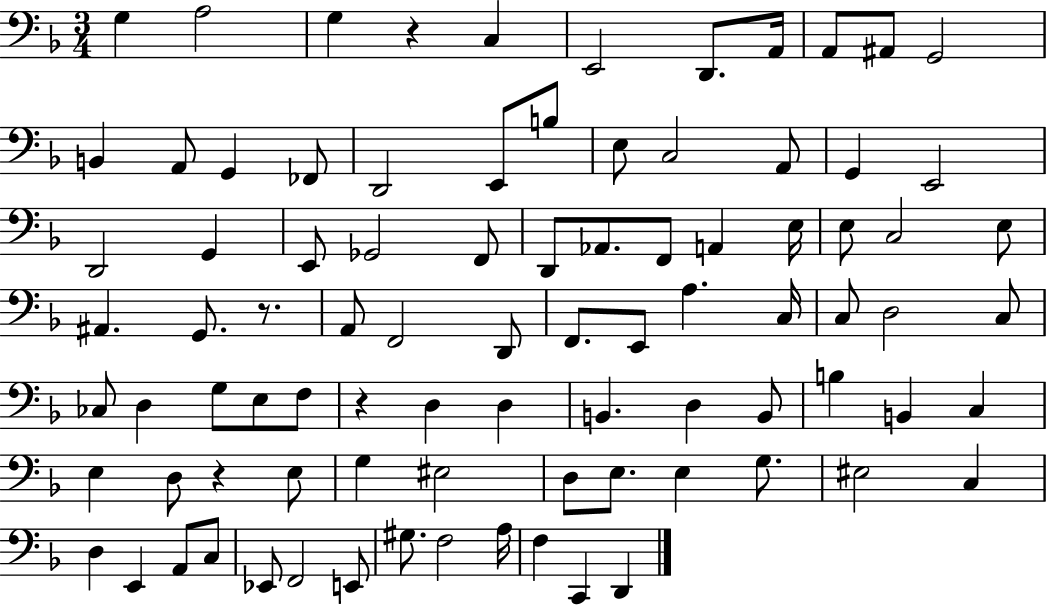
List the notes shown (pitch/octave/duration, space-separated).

G3/q A3/h G3/q R/q C3/q E2/h D2/e. A2/s A2/e A#2/e G2/h B2/q A2/e G2/q Fb2/e D2/h E2/e B3/e E3/e C3/h A2/e G2/q E2/h D2/h G2/q E2/e Gb2/h F2/e D2/e Ab2/e. F2/e A2/q E3/s E3/e C3/h E3/e A#2/q. G2/e. R/e. A2/e F2/h D2/e F2/e. E2/e A3/q. C3/s C3/e D3/h C3/e Cb3/e D3/q G3/e E3/e F3/e R/q D3/q D3/q B2/q. D3/q B2/e B3/q B2/q C3/q E3/q D3/e R/q E3/e G3/q E#3/h D3/e E3/e. E3/q G3/e. E#3/h C3/q D3/q E2/q A2/e C3/e Eb2/e F2/h E2/e G#3/e. F3/h A3/s F3/q C2/q D2/q